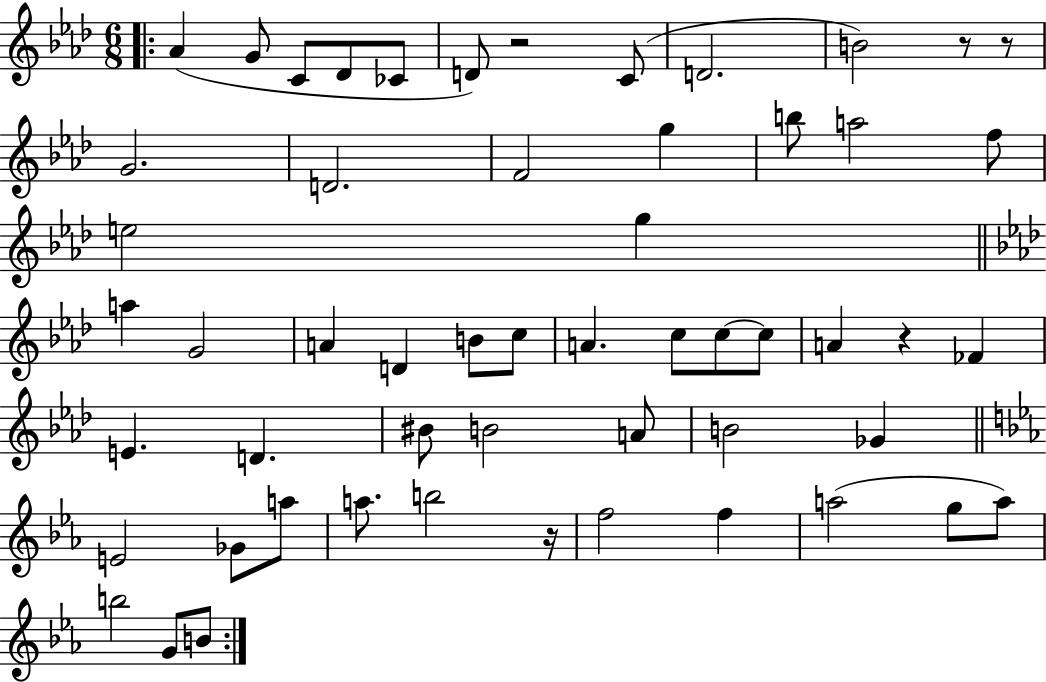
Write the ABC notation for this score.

X:1
T:
M:6/8
L:1/8
K:Ab
|: (A2 G C D _C | =D) z4 (C | =D6 | =B4) z z |
G6 | =D6 | F4 g2 | =b =a4 f |
=e4 g2 ||
K:Ab
=a2 G4 | =A2 =D2 =B c | =A3 c c- c | =A2 z2 _F2 |
=E3 =D3 | ^B =B4 =A | =B4 _G2 ||
K:Eb
=E4 _G =a | =a3/2 =b4 z/2 | f4 f2 | (=a4 g =a) |
=b4 G =B :|